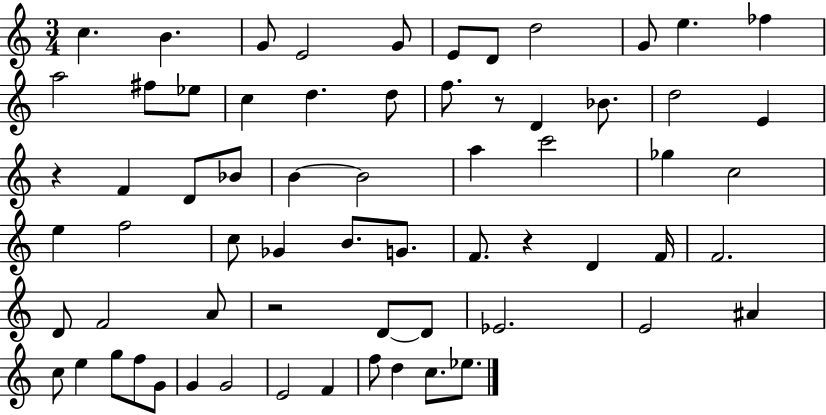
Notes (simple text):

C5/q. B4/q. G4/e E4/h G4/e E4/e D4/e D5/h G4/e E5/q. Fb5/q A5/h F#5/e Eb5/e C5/q D5/q. D5/e F5/e. R/e D4/q Bb4/e. D5/h E4/q R/q F4/q D4/e Bb4/e B4/q B4/h A5/q C6/h Gb5/q C5/h E5/q F5/h C5/e Gb4/q B4/e. G4/e. F4/e. R/q D4/q F4/s F4/h. D4/e F4/h A4/e R/h D4/e D4/e Eb4/h. E4/h A#4/q C5/e E5/q G5/e F5/e G4/e G4/q G4/h E4/h F4/q F5/e D5/q C5/e. Eb5/e.